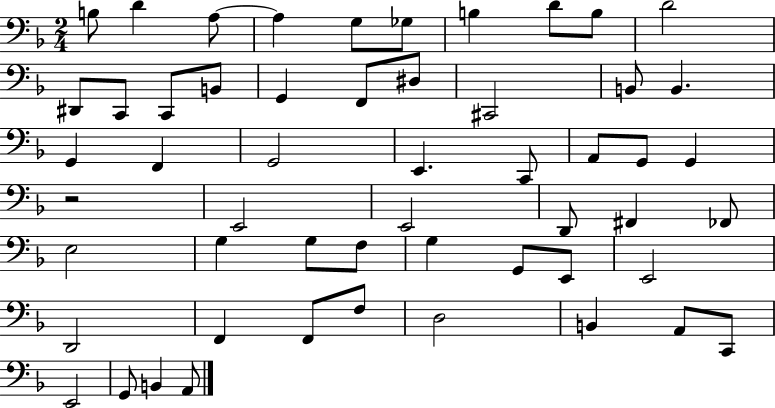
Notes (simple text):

B3/e D4/q A3/e A3/q G3/e Gb3/e B3/q D4/e B3/e D4/h D#2/e C2/e C2/e B2/e G2/q F2/e D#3/e C#2/h B2/e B2/q. G2/q F2/q G2/h E2/q. C2/e A2/e G2/e G2/q R/h E2/h E2/h D2/e F#2/q Fb2/e E3/h G3/q G3/e F3/e G3/q G2/e E2/e E2/h D2/h F2/q F2/e F3/e D3/h B2/q A2/e C2/e E2/h G2/e B2/q A2/e